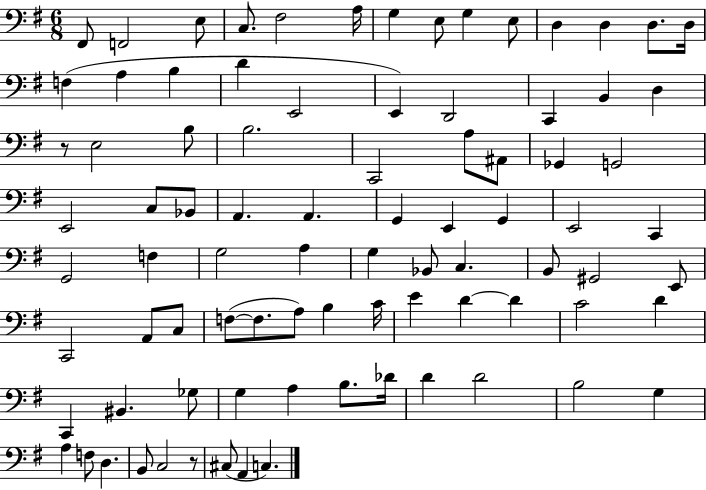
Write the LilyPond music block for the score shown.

{
  \clef bass
  \numericTimeSignature
  \time 6/8
  \key g \major
  fis,8 f,2 e8 | c8. fis2 a16 | g4 e8 g4 e8 | d4 d4 d8. d16 | \break f4( a4 b4 | d'4 e,2 | e,4) d,2 | c,4 b,4 d4 | \break r8 e2 b8 | b2. | c,2 a8 ais,8 | ges,4 g,2 | \break e,2 c8 bes,8 | a,4. a,4. | g,4 e,4 g,4 | e,2 c,4 | \break g,2 f4 | g2 a4 | g4 bes,8 c4. | b,8 gis,2 e,8 | \break c,2 a,8 c8 | f8~( f8. a8) b4 c'16 | e'4 d'4~ d'4 | c'2 d'4 | \break c,4 bis,4. ges8 | g4 a4 b8. des'16 | d'4 d'2 | b2 g4 | \break a4 f8 d4. | b,8 c2 r8 | cis8( a,4 c4.) | \bar "|."
}